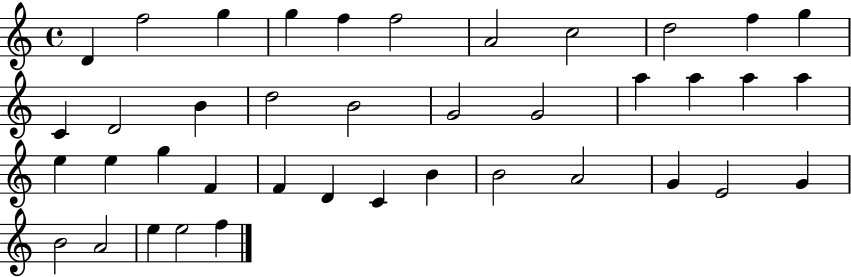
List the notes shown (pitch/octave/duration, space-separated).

D4/q F5/h G5/q G5/q F5/q F5/h A4/h C5/h D5/h F5/q G5/q C4/q D4/h B4/q D5/h B4/h G4/h G4/h A5/q A5/q A5/q A5/q E5/q E5/q G5/q F4/q F4/q D4/q C4/q B4/q B4/h A4/h G4/q E4/h G4/q B4/h A4/h E5/q E5/h F5/q